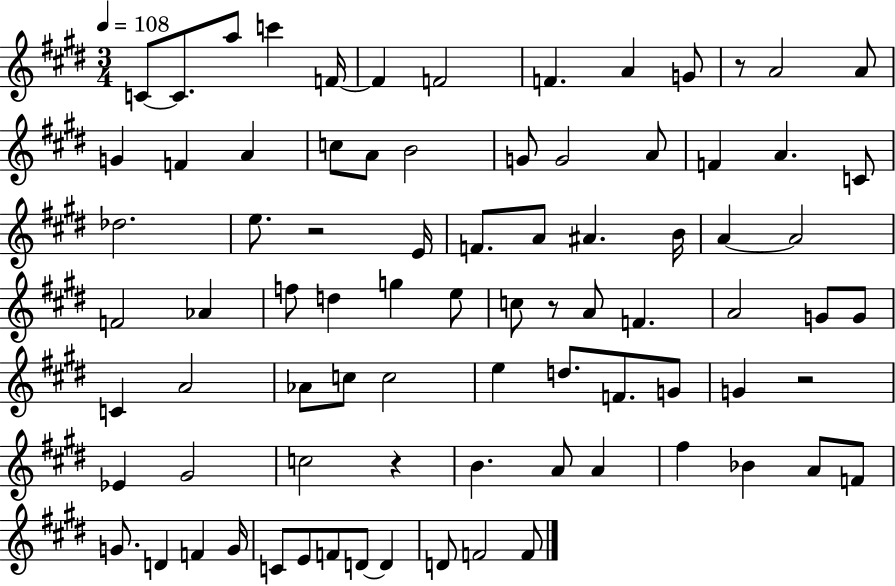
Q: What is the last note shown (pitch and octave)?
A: F4